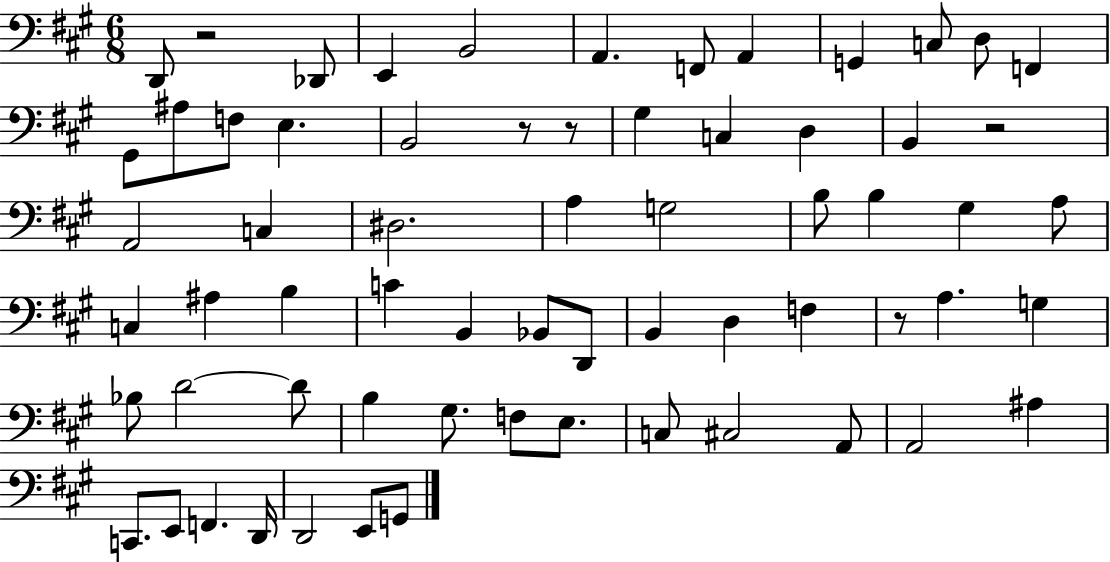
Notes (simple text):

D2/e R/h Db2/e E2/q B2/h A2/q. F2/e A2/q G2/q C3/e D3/e F2/q G#2/e A#3/e F3/e E3/q. B2/h R/e R/e G#3/q C3/q D3/q B2/q R/h A2/h C3/q D#3/h. A3/q G3/h B3/e B3/q G#3/q A3/e C3/q A#3/q B3/q C4/q B2/q Bb2/e D2/e B2/q D3/q F3/q R/e A3/q. G3/q Bb3/e D4/h D4/e B3/q G#3/e. F3/e E3/e. C3/e C#3/h A2/e A2/h A#3/q C2/e. E2/e F2/q. D2/s D2/h E2/e G2/e